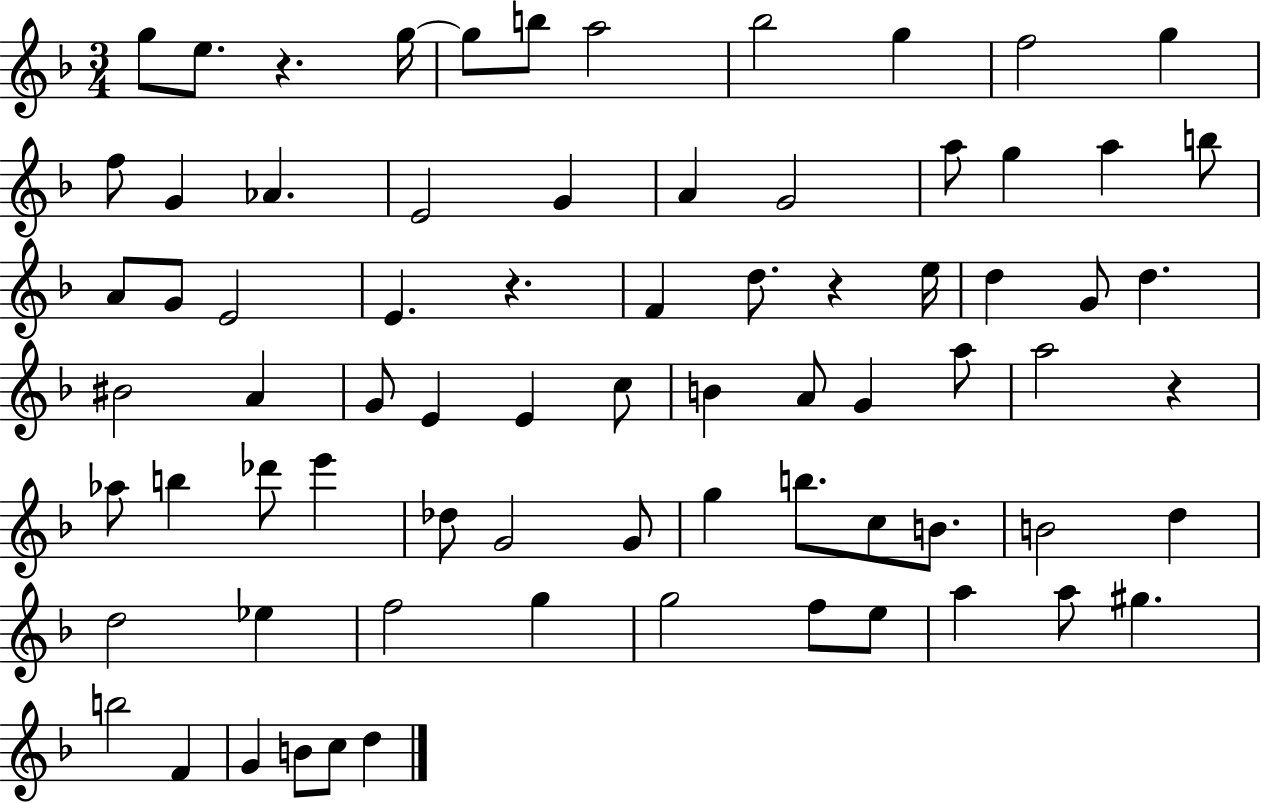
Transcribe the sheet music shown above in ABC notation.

X:1
T:
M:3/4
L:1/8
K:F
g e3/2 z3 g/2- | g =b a4 | b4 g2 | f4 g2 |
f G2 _A3 | E4 G2 | A2 G4 | a g2 a2 =b |
A G E4 | E3 z3 | F2 d3/2 z2 e/2 | d2 G d3 |
^B4 A2 | G E2 E2 c | =B2 A G2 a | a4 z2 |
_a =b2 _d' e'2 | _d G4 G | g2 =b3/2 c =B3/2 | =B4 d2 |
d4 _e2 | f4 g2 | g4 f e | a2 a ^g3 |
=b4 F2 | G2 =B c d2 |]